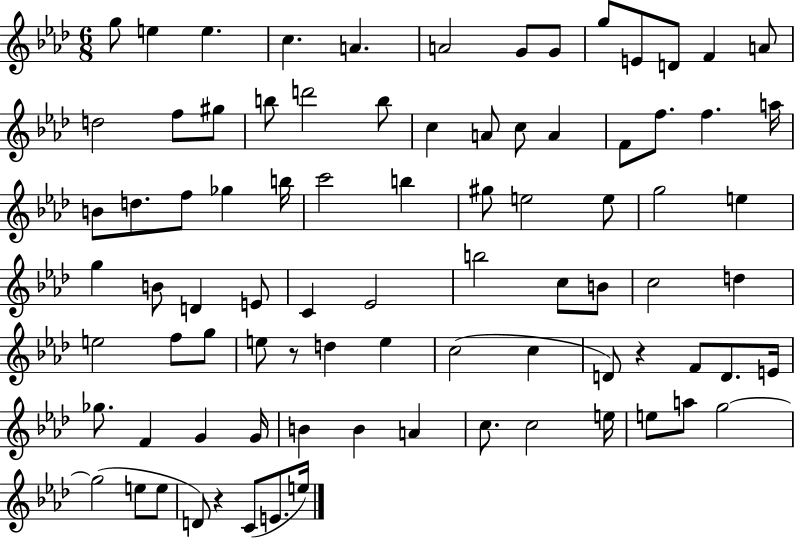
{
  \clef treble
  \numericTimeSignature
  \time 6/8
  \key aes \major
  g''8 e''4 e''4. | c''4. a'4. | a'2 g'8 g'8 | g''8 e'8 d'8 f'4 a'8 | \break d''2 f''8 gis''8 | b''8 d'''2 b''8 | c''4 a'8 c''8 a'4 | f'8 f''8. f''4. a''16 | \break b'8 d''8. f''8 ges''4 b''16 | c'''2 b''4 | gis''8 e''2 e''8 | g''2 e''4 | \break g''4 b'8 d'4 e'8 | c'4 ees'2 | b''2 c''8 b'8 | c''2 d''4 | \break e''2 f''8 g''8 | e''8 r8 d''4 e''4 | c''2( c''4 | d'8) r4 f'8 d'8. e'16 | \break ges''8. f'4 g'4 g'16 | b'4 b'4 a'4 | c''8. c''2 e''16 | e''8 a''8 g''2~ | \break g''2( e''8 e''8 | d'8) r4 c'8( e'8. e''16) | \bar "|."
}